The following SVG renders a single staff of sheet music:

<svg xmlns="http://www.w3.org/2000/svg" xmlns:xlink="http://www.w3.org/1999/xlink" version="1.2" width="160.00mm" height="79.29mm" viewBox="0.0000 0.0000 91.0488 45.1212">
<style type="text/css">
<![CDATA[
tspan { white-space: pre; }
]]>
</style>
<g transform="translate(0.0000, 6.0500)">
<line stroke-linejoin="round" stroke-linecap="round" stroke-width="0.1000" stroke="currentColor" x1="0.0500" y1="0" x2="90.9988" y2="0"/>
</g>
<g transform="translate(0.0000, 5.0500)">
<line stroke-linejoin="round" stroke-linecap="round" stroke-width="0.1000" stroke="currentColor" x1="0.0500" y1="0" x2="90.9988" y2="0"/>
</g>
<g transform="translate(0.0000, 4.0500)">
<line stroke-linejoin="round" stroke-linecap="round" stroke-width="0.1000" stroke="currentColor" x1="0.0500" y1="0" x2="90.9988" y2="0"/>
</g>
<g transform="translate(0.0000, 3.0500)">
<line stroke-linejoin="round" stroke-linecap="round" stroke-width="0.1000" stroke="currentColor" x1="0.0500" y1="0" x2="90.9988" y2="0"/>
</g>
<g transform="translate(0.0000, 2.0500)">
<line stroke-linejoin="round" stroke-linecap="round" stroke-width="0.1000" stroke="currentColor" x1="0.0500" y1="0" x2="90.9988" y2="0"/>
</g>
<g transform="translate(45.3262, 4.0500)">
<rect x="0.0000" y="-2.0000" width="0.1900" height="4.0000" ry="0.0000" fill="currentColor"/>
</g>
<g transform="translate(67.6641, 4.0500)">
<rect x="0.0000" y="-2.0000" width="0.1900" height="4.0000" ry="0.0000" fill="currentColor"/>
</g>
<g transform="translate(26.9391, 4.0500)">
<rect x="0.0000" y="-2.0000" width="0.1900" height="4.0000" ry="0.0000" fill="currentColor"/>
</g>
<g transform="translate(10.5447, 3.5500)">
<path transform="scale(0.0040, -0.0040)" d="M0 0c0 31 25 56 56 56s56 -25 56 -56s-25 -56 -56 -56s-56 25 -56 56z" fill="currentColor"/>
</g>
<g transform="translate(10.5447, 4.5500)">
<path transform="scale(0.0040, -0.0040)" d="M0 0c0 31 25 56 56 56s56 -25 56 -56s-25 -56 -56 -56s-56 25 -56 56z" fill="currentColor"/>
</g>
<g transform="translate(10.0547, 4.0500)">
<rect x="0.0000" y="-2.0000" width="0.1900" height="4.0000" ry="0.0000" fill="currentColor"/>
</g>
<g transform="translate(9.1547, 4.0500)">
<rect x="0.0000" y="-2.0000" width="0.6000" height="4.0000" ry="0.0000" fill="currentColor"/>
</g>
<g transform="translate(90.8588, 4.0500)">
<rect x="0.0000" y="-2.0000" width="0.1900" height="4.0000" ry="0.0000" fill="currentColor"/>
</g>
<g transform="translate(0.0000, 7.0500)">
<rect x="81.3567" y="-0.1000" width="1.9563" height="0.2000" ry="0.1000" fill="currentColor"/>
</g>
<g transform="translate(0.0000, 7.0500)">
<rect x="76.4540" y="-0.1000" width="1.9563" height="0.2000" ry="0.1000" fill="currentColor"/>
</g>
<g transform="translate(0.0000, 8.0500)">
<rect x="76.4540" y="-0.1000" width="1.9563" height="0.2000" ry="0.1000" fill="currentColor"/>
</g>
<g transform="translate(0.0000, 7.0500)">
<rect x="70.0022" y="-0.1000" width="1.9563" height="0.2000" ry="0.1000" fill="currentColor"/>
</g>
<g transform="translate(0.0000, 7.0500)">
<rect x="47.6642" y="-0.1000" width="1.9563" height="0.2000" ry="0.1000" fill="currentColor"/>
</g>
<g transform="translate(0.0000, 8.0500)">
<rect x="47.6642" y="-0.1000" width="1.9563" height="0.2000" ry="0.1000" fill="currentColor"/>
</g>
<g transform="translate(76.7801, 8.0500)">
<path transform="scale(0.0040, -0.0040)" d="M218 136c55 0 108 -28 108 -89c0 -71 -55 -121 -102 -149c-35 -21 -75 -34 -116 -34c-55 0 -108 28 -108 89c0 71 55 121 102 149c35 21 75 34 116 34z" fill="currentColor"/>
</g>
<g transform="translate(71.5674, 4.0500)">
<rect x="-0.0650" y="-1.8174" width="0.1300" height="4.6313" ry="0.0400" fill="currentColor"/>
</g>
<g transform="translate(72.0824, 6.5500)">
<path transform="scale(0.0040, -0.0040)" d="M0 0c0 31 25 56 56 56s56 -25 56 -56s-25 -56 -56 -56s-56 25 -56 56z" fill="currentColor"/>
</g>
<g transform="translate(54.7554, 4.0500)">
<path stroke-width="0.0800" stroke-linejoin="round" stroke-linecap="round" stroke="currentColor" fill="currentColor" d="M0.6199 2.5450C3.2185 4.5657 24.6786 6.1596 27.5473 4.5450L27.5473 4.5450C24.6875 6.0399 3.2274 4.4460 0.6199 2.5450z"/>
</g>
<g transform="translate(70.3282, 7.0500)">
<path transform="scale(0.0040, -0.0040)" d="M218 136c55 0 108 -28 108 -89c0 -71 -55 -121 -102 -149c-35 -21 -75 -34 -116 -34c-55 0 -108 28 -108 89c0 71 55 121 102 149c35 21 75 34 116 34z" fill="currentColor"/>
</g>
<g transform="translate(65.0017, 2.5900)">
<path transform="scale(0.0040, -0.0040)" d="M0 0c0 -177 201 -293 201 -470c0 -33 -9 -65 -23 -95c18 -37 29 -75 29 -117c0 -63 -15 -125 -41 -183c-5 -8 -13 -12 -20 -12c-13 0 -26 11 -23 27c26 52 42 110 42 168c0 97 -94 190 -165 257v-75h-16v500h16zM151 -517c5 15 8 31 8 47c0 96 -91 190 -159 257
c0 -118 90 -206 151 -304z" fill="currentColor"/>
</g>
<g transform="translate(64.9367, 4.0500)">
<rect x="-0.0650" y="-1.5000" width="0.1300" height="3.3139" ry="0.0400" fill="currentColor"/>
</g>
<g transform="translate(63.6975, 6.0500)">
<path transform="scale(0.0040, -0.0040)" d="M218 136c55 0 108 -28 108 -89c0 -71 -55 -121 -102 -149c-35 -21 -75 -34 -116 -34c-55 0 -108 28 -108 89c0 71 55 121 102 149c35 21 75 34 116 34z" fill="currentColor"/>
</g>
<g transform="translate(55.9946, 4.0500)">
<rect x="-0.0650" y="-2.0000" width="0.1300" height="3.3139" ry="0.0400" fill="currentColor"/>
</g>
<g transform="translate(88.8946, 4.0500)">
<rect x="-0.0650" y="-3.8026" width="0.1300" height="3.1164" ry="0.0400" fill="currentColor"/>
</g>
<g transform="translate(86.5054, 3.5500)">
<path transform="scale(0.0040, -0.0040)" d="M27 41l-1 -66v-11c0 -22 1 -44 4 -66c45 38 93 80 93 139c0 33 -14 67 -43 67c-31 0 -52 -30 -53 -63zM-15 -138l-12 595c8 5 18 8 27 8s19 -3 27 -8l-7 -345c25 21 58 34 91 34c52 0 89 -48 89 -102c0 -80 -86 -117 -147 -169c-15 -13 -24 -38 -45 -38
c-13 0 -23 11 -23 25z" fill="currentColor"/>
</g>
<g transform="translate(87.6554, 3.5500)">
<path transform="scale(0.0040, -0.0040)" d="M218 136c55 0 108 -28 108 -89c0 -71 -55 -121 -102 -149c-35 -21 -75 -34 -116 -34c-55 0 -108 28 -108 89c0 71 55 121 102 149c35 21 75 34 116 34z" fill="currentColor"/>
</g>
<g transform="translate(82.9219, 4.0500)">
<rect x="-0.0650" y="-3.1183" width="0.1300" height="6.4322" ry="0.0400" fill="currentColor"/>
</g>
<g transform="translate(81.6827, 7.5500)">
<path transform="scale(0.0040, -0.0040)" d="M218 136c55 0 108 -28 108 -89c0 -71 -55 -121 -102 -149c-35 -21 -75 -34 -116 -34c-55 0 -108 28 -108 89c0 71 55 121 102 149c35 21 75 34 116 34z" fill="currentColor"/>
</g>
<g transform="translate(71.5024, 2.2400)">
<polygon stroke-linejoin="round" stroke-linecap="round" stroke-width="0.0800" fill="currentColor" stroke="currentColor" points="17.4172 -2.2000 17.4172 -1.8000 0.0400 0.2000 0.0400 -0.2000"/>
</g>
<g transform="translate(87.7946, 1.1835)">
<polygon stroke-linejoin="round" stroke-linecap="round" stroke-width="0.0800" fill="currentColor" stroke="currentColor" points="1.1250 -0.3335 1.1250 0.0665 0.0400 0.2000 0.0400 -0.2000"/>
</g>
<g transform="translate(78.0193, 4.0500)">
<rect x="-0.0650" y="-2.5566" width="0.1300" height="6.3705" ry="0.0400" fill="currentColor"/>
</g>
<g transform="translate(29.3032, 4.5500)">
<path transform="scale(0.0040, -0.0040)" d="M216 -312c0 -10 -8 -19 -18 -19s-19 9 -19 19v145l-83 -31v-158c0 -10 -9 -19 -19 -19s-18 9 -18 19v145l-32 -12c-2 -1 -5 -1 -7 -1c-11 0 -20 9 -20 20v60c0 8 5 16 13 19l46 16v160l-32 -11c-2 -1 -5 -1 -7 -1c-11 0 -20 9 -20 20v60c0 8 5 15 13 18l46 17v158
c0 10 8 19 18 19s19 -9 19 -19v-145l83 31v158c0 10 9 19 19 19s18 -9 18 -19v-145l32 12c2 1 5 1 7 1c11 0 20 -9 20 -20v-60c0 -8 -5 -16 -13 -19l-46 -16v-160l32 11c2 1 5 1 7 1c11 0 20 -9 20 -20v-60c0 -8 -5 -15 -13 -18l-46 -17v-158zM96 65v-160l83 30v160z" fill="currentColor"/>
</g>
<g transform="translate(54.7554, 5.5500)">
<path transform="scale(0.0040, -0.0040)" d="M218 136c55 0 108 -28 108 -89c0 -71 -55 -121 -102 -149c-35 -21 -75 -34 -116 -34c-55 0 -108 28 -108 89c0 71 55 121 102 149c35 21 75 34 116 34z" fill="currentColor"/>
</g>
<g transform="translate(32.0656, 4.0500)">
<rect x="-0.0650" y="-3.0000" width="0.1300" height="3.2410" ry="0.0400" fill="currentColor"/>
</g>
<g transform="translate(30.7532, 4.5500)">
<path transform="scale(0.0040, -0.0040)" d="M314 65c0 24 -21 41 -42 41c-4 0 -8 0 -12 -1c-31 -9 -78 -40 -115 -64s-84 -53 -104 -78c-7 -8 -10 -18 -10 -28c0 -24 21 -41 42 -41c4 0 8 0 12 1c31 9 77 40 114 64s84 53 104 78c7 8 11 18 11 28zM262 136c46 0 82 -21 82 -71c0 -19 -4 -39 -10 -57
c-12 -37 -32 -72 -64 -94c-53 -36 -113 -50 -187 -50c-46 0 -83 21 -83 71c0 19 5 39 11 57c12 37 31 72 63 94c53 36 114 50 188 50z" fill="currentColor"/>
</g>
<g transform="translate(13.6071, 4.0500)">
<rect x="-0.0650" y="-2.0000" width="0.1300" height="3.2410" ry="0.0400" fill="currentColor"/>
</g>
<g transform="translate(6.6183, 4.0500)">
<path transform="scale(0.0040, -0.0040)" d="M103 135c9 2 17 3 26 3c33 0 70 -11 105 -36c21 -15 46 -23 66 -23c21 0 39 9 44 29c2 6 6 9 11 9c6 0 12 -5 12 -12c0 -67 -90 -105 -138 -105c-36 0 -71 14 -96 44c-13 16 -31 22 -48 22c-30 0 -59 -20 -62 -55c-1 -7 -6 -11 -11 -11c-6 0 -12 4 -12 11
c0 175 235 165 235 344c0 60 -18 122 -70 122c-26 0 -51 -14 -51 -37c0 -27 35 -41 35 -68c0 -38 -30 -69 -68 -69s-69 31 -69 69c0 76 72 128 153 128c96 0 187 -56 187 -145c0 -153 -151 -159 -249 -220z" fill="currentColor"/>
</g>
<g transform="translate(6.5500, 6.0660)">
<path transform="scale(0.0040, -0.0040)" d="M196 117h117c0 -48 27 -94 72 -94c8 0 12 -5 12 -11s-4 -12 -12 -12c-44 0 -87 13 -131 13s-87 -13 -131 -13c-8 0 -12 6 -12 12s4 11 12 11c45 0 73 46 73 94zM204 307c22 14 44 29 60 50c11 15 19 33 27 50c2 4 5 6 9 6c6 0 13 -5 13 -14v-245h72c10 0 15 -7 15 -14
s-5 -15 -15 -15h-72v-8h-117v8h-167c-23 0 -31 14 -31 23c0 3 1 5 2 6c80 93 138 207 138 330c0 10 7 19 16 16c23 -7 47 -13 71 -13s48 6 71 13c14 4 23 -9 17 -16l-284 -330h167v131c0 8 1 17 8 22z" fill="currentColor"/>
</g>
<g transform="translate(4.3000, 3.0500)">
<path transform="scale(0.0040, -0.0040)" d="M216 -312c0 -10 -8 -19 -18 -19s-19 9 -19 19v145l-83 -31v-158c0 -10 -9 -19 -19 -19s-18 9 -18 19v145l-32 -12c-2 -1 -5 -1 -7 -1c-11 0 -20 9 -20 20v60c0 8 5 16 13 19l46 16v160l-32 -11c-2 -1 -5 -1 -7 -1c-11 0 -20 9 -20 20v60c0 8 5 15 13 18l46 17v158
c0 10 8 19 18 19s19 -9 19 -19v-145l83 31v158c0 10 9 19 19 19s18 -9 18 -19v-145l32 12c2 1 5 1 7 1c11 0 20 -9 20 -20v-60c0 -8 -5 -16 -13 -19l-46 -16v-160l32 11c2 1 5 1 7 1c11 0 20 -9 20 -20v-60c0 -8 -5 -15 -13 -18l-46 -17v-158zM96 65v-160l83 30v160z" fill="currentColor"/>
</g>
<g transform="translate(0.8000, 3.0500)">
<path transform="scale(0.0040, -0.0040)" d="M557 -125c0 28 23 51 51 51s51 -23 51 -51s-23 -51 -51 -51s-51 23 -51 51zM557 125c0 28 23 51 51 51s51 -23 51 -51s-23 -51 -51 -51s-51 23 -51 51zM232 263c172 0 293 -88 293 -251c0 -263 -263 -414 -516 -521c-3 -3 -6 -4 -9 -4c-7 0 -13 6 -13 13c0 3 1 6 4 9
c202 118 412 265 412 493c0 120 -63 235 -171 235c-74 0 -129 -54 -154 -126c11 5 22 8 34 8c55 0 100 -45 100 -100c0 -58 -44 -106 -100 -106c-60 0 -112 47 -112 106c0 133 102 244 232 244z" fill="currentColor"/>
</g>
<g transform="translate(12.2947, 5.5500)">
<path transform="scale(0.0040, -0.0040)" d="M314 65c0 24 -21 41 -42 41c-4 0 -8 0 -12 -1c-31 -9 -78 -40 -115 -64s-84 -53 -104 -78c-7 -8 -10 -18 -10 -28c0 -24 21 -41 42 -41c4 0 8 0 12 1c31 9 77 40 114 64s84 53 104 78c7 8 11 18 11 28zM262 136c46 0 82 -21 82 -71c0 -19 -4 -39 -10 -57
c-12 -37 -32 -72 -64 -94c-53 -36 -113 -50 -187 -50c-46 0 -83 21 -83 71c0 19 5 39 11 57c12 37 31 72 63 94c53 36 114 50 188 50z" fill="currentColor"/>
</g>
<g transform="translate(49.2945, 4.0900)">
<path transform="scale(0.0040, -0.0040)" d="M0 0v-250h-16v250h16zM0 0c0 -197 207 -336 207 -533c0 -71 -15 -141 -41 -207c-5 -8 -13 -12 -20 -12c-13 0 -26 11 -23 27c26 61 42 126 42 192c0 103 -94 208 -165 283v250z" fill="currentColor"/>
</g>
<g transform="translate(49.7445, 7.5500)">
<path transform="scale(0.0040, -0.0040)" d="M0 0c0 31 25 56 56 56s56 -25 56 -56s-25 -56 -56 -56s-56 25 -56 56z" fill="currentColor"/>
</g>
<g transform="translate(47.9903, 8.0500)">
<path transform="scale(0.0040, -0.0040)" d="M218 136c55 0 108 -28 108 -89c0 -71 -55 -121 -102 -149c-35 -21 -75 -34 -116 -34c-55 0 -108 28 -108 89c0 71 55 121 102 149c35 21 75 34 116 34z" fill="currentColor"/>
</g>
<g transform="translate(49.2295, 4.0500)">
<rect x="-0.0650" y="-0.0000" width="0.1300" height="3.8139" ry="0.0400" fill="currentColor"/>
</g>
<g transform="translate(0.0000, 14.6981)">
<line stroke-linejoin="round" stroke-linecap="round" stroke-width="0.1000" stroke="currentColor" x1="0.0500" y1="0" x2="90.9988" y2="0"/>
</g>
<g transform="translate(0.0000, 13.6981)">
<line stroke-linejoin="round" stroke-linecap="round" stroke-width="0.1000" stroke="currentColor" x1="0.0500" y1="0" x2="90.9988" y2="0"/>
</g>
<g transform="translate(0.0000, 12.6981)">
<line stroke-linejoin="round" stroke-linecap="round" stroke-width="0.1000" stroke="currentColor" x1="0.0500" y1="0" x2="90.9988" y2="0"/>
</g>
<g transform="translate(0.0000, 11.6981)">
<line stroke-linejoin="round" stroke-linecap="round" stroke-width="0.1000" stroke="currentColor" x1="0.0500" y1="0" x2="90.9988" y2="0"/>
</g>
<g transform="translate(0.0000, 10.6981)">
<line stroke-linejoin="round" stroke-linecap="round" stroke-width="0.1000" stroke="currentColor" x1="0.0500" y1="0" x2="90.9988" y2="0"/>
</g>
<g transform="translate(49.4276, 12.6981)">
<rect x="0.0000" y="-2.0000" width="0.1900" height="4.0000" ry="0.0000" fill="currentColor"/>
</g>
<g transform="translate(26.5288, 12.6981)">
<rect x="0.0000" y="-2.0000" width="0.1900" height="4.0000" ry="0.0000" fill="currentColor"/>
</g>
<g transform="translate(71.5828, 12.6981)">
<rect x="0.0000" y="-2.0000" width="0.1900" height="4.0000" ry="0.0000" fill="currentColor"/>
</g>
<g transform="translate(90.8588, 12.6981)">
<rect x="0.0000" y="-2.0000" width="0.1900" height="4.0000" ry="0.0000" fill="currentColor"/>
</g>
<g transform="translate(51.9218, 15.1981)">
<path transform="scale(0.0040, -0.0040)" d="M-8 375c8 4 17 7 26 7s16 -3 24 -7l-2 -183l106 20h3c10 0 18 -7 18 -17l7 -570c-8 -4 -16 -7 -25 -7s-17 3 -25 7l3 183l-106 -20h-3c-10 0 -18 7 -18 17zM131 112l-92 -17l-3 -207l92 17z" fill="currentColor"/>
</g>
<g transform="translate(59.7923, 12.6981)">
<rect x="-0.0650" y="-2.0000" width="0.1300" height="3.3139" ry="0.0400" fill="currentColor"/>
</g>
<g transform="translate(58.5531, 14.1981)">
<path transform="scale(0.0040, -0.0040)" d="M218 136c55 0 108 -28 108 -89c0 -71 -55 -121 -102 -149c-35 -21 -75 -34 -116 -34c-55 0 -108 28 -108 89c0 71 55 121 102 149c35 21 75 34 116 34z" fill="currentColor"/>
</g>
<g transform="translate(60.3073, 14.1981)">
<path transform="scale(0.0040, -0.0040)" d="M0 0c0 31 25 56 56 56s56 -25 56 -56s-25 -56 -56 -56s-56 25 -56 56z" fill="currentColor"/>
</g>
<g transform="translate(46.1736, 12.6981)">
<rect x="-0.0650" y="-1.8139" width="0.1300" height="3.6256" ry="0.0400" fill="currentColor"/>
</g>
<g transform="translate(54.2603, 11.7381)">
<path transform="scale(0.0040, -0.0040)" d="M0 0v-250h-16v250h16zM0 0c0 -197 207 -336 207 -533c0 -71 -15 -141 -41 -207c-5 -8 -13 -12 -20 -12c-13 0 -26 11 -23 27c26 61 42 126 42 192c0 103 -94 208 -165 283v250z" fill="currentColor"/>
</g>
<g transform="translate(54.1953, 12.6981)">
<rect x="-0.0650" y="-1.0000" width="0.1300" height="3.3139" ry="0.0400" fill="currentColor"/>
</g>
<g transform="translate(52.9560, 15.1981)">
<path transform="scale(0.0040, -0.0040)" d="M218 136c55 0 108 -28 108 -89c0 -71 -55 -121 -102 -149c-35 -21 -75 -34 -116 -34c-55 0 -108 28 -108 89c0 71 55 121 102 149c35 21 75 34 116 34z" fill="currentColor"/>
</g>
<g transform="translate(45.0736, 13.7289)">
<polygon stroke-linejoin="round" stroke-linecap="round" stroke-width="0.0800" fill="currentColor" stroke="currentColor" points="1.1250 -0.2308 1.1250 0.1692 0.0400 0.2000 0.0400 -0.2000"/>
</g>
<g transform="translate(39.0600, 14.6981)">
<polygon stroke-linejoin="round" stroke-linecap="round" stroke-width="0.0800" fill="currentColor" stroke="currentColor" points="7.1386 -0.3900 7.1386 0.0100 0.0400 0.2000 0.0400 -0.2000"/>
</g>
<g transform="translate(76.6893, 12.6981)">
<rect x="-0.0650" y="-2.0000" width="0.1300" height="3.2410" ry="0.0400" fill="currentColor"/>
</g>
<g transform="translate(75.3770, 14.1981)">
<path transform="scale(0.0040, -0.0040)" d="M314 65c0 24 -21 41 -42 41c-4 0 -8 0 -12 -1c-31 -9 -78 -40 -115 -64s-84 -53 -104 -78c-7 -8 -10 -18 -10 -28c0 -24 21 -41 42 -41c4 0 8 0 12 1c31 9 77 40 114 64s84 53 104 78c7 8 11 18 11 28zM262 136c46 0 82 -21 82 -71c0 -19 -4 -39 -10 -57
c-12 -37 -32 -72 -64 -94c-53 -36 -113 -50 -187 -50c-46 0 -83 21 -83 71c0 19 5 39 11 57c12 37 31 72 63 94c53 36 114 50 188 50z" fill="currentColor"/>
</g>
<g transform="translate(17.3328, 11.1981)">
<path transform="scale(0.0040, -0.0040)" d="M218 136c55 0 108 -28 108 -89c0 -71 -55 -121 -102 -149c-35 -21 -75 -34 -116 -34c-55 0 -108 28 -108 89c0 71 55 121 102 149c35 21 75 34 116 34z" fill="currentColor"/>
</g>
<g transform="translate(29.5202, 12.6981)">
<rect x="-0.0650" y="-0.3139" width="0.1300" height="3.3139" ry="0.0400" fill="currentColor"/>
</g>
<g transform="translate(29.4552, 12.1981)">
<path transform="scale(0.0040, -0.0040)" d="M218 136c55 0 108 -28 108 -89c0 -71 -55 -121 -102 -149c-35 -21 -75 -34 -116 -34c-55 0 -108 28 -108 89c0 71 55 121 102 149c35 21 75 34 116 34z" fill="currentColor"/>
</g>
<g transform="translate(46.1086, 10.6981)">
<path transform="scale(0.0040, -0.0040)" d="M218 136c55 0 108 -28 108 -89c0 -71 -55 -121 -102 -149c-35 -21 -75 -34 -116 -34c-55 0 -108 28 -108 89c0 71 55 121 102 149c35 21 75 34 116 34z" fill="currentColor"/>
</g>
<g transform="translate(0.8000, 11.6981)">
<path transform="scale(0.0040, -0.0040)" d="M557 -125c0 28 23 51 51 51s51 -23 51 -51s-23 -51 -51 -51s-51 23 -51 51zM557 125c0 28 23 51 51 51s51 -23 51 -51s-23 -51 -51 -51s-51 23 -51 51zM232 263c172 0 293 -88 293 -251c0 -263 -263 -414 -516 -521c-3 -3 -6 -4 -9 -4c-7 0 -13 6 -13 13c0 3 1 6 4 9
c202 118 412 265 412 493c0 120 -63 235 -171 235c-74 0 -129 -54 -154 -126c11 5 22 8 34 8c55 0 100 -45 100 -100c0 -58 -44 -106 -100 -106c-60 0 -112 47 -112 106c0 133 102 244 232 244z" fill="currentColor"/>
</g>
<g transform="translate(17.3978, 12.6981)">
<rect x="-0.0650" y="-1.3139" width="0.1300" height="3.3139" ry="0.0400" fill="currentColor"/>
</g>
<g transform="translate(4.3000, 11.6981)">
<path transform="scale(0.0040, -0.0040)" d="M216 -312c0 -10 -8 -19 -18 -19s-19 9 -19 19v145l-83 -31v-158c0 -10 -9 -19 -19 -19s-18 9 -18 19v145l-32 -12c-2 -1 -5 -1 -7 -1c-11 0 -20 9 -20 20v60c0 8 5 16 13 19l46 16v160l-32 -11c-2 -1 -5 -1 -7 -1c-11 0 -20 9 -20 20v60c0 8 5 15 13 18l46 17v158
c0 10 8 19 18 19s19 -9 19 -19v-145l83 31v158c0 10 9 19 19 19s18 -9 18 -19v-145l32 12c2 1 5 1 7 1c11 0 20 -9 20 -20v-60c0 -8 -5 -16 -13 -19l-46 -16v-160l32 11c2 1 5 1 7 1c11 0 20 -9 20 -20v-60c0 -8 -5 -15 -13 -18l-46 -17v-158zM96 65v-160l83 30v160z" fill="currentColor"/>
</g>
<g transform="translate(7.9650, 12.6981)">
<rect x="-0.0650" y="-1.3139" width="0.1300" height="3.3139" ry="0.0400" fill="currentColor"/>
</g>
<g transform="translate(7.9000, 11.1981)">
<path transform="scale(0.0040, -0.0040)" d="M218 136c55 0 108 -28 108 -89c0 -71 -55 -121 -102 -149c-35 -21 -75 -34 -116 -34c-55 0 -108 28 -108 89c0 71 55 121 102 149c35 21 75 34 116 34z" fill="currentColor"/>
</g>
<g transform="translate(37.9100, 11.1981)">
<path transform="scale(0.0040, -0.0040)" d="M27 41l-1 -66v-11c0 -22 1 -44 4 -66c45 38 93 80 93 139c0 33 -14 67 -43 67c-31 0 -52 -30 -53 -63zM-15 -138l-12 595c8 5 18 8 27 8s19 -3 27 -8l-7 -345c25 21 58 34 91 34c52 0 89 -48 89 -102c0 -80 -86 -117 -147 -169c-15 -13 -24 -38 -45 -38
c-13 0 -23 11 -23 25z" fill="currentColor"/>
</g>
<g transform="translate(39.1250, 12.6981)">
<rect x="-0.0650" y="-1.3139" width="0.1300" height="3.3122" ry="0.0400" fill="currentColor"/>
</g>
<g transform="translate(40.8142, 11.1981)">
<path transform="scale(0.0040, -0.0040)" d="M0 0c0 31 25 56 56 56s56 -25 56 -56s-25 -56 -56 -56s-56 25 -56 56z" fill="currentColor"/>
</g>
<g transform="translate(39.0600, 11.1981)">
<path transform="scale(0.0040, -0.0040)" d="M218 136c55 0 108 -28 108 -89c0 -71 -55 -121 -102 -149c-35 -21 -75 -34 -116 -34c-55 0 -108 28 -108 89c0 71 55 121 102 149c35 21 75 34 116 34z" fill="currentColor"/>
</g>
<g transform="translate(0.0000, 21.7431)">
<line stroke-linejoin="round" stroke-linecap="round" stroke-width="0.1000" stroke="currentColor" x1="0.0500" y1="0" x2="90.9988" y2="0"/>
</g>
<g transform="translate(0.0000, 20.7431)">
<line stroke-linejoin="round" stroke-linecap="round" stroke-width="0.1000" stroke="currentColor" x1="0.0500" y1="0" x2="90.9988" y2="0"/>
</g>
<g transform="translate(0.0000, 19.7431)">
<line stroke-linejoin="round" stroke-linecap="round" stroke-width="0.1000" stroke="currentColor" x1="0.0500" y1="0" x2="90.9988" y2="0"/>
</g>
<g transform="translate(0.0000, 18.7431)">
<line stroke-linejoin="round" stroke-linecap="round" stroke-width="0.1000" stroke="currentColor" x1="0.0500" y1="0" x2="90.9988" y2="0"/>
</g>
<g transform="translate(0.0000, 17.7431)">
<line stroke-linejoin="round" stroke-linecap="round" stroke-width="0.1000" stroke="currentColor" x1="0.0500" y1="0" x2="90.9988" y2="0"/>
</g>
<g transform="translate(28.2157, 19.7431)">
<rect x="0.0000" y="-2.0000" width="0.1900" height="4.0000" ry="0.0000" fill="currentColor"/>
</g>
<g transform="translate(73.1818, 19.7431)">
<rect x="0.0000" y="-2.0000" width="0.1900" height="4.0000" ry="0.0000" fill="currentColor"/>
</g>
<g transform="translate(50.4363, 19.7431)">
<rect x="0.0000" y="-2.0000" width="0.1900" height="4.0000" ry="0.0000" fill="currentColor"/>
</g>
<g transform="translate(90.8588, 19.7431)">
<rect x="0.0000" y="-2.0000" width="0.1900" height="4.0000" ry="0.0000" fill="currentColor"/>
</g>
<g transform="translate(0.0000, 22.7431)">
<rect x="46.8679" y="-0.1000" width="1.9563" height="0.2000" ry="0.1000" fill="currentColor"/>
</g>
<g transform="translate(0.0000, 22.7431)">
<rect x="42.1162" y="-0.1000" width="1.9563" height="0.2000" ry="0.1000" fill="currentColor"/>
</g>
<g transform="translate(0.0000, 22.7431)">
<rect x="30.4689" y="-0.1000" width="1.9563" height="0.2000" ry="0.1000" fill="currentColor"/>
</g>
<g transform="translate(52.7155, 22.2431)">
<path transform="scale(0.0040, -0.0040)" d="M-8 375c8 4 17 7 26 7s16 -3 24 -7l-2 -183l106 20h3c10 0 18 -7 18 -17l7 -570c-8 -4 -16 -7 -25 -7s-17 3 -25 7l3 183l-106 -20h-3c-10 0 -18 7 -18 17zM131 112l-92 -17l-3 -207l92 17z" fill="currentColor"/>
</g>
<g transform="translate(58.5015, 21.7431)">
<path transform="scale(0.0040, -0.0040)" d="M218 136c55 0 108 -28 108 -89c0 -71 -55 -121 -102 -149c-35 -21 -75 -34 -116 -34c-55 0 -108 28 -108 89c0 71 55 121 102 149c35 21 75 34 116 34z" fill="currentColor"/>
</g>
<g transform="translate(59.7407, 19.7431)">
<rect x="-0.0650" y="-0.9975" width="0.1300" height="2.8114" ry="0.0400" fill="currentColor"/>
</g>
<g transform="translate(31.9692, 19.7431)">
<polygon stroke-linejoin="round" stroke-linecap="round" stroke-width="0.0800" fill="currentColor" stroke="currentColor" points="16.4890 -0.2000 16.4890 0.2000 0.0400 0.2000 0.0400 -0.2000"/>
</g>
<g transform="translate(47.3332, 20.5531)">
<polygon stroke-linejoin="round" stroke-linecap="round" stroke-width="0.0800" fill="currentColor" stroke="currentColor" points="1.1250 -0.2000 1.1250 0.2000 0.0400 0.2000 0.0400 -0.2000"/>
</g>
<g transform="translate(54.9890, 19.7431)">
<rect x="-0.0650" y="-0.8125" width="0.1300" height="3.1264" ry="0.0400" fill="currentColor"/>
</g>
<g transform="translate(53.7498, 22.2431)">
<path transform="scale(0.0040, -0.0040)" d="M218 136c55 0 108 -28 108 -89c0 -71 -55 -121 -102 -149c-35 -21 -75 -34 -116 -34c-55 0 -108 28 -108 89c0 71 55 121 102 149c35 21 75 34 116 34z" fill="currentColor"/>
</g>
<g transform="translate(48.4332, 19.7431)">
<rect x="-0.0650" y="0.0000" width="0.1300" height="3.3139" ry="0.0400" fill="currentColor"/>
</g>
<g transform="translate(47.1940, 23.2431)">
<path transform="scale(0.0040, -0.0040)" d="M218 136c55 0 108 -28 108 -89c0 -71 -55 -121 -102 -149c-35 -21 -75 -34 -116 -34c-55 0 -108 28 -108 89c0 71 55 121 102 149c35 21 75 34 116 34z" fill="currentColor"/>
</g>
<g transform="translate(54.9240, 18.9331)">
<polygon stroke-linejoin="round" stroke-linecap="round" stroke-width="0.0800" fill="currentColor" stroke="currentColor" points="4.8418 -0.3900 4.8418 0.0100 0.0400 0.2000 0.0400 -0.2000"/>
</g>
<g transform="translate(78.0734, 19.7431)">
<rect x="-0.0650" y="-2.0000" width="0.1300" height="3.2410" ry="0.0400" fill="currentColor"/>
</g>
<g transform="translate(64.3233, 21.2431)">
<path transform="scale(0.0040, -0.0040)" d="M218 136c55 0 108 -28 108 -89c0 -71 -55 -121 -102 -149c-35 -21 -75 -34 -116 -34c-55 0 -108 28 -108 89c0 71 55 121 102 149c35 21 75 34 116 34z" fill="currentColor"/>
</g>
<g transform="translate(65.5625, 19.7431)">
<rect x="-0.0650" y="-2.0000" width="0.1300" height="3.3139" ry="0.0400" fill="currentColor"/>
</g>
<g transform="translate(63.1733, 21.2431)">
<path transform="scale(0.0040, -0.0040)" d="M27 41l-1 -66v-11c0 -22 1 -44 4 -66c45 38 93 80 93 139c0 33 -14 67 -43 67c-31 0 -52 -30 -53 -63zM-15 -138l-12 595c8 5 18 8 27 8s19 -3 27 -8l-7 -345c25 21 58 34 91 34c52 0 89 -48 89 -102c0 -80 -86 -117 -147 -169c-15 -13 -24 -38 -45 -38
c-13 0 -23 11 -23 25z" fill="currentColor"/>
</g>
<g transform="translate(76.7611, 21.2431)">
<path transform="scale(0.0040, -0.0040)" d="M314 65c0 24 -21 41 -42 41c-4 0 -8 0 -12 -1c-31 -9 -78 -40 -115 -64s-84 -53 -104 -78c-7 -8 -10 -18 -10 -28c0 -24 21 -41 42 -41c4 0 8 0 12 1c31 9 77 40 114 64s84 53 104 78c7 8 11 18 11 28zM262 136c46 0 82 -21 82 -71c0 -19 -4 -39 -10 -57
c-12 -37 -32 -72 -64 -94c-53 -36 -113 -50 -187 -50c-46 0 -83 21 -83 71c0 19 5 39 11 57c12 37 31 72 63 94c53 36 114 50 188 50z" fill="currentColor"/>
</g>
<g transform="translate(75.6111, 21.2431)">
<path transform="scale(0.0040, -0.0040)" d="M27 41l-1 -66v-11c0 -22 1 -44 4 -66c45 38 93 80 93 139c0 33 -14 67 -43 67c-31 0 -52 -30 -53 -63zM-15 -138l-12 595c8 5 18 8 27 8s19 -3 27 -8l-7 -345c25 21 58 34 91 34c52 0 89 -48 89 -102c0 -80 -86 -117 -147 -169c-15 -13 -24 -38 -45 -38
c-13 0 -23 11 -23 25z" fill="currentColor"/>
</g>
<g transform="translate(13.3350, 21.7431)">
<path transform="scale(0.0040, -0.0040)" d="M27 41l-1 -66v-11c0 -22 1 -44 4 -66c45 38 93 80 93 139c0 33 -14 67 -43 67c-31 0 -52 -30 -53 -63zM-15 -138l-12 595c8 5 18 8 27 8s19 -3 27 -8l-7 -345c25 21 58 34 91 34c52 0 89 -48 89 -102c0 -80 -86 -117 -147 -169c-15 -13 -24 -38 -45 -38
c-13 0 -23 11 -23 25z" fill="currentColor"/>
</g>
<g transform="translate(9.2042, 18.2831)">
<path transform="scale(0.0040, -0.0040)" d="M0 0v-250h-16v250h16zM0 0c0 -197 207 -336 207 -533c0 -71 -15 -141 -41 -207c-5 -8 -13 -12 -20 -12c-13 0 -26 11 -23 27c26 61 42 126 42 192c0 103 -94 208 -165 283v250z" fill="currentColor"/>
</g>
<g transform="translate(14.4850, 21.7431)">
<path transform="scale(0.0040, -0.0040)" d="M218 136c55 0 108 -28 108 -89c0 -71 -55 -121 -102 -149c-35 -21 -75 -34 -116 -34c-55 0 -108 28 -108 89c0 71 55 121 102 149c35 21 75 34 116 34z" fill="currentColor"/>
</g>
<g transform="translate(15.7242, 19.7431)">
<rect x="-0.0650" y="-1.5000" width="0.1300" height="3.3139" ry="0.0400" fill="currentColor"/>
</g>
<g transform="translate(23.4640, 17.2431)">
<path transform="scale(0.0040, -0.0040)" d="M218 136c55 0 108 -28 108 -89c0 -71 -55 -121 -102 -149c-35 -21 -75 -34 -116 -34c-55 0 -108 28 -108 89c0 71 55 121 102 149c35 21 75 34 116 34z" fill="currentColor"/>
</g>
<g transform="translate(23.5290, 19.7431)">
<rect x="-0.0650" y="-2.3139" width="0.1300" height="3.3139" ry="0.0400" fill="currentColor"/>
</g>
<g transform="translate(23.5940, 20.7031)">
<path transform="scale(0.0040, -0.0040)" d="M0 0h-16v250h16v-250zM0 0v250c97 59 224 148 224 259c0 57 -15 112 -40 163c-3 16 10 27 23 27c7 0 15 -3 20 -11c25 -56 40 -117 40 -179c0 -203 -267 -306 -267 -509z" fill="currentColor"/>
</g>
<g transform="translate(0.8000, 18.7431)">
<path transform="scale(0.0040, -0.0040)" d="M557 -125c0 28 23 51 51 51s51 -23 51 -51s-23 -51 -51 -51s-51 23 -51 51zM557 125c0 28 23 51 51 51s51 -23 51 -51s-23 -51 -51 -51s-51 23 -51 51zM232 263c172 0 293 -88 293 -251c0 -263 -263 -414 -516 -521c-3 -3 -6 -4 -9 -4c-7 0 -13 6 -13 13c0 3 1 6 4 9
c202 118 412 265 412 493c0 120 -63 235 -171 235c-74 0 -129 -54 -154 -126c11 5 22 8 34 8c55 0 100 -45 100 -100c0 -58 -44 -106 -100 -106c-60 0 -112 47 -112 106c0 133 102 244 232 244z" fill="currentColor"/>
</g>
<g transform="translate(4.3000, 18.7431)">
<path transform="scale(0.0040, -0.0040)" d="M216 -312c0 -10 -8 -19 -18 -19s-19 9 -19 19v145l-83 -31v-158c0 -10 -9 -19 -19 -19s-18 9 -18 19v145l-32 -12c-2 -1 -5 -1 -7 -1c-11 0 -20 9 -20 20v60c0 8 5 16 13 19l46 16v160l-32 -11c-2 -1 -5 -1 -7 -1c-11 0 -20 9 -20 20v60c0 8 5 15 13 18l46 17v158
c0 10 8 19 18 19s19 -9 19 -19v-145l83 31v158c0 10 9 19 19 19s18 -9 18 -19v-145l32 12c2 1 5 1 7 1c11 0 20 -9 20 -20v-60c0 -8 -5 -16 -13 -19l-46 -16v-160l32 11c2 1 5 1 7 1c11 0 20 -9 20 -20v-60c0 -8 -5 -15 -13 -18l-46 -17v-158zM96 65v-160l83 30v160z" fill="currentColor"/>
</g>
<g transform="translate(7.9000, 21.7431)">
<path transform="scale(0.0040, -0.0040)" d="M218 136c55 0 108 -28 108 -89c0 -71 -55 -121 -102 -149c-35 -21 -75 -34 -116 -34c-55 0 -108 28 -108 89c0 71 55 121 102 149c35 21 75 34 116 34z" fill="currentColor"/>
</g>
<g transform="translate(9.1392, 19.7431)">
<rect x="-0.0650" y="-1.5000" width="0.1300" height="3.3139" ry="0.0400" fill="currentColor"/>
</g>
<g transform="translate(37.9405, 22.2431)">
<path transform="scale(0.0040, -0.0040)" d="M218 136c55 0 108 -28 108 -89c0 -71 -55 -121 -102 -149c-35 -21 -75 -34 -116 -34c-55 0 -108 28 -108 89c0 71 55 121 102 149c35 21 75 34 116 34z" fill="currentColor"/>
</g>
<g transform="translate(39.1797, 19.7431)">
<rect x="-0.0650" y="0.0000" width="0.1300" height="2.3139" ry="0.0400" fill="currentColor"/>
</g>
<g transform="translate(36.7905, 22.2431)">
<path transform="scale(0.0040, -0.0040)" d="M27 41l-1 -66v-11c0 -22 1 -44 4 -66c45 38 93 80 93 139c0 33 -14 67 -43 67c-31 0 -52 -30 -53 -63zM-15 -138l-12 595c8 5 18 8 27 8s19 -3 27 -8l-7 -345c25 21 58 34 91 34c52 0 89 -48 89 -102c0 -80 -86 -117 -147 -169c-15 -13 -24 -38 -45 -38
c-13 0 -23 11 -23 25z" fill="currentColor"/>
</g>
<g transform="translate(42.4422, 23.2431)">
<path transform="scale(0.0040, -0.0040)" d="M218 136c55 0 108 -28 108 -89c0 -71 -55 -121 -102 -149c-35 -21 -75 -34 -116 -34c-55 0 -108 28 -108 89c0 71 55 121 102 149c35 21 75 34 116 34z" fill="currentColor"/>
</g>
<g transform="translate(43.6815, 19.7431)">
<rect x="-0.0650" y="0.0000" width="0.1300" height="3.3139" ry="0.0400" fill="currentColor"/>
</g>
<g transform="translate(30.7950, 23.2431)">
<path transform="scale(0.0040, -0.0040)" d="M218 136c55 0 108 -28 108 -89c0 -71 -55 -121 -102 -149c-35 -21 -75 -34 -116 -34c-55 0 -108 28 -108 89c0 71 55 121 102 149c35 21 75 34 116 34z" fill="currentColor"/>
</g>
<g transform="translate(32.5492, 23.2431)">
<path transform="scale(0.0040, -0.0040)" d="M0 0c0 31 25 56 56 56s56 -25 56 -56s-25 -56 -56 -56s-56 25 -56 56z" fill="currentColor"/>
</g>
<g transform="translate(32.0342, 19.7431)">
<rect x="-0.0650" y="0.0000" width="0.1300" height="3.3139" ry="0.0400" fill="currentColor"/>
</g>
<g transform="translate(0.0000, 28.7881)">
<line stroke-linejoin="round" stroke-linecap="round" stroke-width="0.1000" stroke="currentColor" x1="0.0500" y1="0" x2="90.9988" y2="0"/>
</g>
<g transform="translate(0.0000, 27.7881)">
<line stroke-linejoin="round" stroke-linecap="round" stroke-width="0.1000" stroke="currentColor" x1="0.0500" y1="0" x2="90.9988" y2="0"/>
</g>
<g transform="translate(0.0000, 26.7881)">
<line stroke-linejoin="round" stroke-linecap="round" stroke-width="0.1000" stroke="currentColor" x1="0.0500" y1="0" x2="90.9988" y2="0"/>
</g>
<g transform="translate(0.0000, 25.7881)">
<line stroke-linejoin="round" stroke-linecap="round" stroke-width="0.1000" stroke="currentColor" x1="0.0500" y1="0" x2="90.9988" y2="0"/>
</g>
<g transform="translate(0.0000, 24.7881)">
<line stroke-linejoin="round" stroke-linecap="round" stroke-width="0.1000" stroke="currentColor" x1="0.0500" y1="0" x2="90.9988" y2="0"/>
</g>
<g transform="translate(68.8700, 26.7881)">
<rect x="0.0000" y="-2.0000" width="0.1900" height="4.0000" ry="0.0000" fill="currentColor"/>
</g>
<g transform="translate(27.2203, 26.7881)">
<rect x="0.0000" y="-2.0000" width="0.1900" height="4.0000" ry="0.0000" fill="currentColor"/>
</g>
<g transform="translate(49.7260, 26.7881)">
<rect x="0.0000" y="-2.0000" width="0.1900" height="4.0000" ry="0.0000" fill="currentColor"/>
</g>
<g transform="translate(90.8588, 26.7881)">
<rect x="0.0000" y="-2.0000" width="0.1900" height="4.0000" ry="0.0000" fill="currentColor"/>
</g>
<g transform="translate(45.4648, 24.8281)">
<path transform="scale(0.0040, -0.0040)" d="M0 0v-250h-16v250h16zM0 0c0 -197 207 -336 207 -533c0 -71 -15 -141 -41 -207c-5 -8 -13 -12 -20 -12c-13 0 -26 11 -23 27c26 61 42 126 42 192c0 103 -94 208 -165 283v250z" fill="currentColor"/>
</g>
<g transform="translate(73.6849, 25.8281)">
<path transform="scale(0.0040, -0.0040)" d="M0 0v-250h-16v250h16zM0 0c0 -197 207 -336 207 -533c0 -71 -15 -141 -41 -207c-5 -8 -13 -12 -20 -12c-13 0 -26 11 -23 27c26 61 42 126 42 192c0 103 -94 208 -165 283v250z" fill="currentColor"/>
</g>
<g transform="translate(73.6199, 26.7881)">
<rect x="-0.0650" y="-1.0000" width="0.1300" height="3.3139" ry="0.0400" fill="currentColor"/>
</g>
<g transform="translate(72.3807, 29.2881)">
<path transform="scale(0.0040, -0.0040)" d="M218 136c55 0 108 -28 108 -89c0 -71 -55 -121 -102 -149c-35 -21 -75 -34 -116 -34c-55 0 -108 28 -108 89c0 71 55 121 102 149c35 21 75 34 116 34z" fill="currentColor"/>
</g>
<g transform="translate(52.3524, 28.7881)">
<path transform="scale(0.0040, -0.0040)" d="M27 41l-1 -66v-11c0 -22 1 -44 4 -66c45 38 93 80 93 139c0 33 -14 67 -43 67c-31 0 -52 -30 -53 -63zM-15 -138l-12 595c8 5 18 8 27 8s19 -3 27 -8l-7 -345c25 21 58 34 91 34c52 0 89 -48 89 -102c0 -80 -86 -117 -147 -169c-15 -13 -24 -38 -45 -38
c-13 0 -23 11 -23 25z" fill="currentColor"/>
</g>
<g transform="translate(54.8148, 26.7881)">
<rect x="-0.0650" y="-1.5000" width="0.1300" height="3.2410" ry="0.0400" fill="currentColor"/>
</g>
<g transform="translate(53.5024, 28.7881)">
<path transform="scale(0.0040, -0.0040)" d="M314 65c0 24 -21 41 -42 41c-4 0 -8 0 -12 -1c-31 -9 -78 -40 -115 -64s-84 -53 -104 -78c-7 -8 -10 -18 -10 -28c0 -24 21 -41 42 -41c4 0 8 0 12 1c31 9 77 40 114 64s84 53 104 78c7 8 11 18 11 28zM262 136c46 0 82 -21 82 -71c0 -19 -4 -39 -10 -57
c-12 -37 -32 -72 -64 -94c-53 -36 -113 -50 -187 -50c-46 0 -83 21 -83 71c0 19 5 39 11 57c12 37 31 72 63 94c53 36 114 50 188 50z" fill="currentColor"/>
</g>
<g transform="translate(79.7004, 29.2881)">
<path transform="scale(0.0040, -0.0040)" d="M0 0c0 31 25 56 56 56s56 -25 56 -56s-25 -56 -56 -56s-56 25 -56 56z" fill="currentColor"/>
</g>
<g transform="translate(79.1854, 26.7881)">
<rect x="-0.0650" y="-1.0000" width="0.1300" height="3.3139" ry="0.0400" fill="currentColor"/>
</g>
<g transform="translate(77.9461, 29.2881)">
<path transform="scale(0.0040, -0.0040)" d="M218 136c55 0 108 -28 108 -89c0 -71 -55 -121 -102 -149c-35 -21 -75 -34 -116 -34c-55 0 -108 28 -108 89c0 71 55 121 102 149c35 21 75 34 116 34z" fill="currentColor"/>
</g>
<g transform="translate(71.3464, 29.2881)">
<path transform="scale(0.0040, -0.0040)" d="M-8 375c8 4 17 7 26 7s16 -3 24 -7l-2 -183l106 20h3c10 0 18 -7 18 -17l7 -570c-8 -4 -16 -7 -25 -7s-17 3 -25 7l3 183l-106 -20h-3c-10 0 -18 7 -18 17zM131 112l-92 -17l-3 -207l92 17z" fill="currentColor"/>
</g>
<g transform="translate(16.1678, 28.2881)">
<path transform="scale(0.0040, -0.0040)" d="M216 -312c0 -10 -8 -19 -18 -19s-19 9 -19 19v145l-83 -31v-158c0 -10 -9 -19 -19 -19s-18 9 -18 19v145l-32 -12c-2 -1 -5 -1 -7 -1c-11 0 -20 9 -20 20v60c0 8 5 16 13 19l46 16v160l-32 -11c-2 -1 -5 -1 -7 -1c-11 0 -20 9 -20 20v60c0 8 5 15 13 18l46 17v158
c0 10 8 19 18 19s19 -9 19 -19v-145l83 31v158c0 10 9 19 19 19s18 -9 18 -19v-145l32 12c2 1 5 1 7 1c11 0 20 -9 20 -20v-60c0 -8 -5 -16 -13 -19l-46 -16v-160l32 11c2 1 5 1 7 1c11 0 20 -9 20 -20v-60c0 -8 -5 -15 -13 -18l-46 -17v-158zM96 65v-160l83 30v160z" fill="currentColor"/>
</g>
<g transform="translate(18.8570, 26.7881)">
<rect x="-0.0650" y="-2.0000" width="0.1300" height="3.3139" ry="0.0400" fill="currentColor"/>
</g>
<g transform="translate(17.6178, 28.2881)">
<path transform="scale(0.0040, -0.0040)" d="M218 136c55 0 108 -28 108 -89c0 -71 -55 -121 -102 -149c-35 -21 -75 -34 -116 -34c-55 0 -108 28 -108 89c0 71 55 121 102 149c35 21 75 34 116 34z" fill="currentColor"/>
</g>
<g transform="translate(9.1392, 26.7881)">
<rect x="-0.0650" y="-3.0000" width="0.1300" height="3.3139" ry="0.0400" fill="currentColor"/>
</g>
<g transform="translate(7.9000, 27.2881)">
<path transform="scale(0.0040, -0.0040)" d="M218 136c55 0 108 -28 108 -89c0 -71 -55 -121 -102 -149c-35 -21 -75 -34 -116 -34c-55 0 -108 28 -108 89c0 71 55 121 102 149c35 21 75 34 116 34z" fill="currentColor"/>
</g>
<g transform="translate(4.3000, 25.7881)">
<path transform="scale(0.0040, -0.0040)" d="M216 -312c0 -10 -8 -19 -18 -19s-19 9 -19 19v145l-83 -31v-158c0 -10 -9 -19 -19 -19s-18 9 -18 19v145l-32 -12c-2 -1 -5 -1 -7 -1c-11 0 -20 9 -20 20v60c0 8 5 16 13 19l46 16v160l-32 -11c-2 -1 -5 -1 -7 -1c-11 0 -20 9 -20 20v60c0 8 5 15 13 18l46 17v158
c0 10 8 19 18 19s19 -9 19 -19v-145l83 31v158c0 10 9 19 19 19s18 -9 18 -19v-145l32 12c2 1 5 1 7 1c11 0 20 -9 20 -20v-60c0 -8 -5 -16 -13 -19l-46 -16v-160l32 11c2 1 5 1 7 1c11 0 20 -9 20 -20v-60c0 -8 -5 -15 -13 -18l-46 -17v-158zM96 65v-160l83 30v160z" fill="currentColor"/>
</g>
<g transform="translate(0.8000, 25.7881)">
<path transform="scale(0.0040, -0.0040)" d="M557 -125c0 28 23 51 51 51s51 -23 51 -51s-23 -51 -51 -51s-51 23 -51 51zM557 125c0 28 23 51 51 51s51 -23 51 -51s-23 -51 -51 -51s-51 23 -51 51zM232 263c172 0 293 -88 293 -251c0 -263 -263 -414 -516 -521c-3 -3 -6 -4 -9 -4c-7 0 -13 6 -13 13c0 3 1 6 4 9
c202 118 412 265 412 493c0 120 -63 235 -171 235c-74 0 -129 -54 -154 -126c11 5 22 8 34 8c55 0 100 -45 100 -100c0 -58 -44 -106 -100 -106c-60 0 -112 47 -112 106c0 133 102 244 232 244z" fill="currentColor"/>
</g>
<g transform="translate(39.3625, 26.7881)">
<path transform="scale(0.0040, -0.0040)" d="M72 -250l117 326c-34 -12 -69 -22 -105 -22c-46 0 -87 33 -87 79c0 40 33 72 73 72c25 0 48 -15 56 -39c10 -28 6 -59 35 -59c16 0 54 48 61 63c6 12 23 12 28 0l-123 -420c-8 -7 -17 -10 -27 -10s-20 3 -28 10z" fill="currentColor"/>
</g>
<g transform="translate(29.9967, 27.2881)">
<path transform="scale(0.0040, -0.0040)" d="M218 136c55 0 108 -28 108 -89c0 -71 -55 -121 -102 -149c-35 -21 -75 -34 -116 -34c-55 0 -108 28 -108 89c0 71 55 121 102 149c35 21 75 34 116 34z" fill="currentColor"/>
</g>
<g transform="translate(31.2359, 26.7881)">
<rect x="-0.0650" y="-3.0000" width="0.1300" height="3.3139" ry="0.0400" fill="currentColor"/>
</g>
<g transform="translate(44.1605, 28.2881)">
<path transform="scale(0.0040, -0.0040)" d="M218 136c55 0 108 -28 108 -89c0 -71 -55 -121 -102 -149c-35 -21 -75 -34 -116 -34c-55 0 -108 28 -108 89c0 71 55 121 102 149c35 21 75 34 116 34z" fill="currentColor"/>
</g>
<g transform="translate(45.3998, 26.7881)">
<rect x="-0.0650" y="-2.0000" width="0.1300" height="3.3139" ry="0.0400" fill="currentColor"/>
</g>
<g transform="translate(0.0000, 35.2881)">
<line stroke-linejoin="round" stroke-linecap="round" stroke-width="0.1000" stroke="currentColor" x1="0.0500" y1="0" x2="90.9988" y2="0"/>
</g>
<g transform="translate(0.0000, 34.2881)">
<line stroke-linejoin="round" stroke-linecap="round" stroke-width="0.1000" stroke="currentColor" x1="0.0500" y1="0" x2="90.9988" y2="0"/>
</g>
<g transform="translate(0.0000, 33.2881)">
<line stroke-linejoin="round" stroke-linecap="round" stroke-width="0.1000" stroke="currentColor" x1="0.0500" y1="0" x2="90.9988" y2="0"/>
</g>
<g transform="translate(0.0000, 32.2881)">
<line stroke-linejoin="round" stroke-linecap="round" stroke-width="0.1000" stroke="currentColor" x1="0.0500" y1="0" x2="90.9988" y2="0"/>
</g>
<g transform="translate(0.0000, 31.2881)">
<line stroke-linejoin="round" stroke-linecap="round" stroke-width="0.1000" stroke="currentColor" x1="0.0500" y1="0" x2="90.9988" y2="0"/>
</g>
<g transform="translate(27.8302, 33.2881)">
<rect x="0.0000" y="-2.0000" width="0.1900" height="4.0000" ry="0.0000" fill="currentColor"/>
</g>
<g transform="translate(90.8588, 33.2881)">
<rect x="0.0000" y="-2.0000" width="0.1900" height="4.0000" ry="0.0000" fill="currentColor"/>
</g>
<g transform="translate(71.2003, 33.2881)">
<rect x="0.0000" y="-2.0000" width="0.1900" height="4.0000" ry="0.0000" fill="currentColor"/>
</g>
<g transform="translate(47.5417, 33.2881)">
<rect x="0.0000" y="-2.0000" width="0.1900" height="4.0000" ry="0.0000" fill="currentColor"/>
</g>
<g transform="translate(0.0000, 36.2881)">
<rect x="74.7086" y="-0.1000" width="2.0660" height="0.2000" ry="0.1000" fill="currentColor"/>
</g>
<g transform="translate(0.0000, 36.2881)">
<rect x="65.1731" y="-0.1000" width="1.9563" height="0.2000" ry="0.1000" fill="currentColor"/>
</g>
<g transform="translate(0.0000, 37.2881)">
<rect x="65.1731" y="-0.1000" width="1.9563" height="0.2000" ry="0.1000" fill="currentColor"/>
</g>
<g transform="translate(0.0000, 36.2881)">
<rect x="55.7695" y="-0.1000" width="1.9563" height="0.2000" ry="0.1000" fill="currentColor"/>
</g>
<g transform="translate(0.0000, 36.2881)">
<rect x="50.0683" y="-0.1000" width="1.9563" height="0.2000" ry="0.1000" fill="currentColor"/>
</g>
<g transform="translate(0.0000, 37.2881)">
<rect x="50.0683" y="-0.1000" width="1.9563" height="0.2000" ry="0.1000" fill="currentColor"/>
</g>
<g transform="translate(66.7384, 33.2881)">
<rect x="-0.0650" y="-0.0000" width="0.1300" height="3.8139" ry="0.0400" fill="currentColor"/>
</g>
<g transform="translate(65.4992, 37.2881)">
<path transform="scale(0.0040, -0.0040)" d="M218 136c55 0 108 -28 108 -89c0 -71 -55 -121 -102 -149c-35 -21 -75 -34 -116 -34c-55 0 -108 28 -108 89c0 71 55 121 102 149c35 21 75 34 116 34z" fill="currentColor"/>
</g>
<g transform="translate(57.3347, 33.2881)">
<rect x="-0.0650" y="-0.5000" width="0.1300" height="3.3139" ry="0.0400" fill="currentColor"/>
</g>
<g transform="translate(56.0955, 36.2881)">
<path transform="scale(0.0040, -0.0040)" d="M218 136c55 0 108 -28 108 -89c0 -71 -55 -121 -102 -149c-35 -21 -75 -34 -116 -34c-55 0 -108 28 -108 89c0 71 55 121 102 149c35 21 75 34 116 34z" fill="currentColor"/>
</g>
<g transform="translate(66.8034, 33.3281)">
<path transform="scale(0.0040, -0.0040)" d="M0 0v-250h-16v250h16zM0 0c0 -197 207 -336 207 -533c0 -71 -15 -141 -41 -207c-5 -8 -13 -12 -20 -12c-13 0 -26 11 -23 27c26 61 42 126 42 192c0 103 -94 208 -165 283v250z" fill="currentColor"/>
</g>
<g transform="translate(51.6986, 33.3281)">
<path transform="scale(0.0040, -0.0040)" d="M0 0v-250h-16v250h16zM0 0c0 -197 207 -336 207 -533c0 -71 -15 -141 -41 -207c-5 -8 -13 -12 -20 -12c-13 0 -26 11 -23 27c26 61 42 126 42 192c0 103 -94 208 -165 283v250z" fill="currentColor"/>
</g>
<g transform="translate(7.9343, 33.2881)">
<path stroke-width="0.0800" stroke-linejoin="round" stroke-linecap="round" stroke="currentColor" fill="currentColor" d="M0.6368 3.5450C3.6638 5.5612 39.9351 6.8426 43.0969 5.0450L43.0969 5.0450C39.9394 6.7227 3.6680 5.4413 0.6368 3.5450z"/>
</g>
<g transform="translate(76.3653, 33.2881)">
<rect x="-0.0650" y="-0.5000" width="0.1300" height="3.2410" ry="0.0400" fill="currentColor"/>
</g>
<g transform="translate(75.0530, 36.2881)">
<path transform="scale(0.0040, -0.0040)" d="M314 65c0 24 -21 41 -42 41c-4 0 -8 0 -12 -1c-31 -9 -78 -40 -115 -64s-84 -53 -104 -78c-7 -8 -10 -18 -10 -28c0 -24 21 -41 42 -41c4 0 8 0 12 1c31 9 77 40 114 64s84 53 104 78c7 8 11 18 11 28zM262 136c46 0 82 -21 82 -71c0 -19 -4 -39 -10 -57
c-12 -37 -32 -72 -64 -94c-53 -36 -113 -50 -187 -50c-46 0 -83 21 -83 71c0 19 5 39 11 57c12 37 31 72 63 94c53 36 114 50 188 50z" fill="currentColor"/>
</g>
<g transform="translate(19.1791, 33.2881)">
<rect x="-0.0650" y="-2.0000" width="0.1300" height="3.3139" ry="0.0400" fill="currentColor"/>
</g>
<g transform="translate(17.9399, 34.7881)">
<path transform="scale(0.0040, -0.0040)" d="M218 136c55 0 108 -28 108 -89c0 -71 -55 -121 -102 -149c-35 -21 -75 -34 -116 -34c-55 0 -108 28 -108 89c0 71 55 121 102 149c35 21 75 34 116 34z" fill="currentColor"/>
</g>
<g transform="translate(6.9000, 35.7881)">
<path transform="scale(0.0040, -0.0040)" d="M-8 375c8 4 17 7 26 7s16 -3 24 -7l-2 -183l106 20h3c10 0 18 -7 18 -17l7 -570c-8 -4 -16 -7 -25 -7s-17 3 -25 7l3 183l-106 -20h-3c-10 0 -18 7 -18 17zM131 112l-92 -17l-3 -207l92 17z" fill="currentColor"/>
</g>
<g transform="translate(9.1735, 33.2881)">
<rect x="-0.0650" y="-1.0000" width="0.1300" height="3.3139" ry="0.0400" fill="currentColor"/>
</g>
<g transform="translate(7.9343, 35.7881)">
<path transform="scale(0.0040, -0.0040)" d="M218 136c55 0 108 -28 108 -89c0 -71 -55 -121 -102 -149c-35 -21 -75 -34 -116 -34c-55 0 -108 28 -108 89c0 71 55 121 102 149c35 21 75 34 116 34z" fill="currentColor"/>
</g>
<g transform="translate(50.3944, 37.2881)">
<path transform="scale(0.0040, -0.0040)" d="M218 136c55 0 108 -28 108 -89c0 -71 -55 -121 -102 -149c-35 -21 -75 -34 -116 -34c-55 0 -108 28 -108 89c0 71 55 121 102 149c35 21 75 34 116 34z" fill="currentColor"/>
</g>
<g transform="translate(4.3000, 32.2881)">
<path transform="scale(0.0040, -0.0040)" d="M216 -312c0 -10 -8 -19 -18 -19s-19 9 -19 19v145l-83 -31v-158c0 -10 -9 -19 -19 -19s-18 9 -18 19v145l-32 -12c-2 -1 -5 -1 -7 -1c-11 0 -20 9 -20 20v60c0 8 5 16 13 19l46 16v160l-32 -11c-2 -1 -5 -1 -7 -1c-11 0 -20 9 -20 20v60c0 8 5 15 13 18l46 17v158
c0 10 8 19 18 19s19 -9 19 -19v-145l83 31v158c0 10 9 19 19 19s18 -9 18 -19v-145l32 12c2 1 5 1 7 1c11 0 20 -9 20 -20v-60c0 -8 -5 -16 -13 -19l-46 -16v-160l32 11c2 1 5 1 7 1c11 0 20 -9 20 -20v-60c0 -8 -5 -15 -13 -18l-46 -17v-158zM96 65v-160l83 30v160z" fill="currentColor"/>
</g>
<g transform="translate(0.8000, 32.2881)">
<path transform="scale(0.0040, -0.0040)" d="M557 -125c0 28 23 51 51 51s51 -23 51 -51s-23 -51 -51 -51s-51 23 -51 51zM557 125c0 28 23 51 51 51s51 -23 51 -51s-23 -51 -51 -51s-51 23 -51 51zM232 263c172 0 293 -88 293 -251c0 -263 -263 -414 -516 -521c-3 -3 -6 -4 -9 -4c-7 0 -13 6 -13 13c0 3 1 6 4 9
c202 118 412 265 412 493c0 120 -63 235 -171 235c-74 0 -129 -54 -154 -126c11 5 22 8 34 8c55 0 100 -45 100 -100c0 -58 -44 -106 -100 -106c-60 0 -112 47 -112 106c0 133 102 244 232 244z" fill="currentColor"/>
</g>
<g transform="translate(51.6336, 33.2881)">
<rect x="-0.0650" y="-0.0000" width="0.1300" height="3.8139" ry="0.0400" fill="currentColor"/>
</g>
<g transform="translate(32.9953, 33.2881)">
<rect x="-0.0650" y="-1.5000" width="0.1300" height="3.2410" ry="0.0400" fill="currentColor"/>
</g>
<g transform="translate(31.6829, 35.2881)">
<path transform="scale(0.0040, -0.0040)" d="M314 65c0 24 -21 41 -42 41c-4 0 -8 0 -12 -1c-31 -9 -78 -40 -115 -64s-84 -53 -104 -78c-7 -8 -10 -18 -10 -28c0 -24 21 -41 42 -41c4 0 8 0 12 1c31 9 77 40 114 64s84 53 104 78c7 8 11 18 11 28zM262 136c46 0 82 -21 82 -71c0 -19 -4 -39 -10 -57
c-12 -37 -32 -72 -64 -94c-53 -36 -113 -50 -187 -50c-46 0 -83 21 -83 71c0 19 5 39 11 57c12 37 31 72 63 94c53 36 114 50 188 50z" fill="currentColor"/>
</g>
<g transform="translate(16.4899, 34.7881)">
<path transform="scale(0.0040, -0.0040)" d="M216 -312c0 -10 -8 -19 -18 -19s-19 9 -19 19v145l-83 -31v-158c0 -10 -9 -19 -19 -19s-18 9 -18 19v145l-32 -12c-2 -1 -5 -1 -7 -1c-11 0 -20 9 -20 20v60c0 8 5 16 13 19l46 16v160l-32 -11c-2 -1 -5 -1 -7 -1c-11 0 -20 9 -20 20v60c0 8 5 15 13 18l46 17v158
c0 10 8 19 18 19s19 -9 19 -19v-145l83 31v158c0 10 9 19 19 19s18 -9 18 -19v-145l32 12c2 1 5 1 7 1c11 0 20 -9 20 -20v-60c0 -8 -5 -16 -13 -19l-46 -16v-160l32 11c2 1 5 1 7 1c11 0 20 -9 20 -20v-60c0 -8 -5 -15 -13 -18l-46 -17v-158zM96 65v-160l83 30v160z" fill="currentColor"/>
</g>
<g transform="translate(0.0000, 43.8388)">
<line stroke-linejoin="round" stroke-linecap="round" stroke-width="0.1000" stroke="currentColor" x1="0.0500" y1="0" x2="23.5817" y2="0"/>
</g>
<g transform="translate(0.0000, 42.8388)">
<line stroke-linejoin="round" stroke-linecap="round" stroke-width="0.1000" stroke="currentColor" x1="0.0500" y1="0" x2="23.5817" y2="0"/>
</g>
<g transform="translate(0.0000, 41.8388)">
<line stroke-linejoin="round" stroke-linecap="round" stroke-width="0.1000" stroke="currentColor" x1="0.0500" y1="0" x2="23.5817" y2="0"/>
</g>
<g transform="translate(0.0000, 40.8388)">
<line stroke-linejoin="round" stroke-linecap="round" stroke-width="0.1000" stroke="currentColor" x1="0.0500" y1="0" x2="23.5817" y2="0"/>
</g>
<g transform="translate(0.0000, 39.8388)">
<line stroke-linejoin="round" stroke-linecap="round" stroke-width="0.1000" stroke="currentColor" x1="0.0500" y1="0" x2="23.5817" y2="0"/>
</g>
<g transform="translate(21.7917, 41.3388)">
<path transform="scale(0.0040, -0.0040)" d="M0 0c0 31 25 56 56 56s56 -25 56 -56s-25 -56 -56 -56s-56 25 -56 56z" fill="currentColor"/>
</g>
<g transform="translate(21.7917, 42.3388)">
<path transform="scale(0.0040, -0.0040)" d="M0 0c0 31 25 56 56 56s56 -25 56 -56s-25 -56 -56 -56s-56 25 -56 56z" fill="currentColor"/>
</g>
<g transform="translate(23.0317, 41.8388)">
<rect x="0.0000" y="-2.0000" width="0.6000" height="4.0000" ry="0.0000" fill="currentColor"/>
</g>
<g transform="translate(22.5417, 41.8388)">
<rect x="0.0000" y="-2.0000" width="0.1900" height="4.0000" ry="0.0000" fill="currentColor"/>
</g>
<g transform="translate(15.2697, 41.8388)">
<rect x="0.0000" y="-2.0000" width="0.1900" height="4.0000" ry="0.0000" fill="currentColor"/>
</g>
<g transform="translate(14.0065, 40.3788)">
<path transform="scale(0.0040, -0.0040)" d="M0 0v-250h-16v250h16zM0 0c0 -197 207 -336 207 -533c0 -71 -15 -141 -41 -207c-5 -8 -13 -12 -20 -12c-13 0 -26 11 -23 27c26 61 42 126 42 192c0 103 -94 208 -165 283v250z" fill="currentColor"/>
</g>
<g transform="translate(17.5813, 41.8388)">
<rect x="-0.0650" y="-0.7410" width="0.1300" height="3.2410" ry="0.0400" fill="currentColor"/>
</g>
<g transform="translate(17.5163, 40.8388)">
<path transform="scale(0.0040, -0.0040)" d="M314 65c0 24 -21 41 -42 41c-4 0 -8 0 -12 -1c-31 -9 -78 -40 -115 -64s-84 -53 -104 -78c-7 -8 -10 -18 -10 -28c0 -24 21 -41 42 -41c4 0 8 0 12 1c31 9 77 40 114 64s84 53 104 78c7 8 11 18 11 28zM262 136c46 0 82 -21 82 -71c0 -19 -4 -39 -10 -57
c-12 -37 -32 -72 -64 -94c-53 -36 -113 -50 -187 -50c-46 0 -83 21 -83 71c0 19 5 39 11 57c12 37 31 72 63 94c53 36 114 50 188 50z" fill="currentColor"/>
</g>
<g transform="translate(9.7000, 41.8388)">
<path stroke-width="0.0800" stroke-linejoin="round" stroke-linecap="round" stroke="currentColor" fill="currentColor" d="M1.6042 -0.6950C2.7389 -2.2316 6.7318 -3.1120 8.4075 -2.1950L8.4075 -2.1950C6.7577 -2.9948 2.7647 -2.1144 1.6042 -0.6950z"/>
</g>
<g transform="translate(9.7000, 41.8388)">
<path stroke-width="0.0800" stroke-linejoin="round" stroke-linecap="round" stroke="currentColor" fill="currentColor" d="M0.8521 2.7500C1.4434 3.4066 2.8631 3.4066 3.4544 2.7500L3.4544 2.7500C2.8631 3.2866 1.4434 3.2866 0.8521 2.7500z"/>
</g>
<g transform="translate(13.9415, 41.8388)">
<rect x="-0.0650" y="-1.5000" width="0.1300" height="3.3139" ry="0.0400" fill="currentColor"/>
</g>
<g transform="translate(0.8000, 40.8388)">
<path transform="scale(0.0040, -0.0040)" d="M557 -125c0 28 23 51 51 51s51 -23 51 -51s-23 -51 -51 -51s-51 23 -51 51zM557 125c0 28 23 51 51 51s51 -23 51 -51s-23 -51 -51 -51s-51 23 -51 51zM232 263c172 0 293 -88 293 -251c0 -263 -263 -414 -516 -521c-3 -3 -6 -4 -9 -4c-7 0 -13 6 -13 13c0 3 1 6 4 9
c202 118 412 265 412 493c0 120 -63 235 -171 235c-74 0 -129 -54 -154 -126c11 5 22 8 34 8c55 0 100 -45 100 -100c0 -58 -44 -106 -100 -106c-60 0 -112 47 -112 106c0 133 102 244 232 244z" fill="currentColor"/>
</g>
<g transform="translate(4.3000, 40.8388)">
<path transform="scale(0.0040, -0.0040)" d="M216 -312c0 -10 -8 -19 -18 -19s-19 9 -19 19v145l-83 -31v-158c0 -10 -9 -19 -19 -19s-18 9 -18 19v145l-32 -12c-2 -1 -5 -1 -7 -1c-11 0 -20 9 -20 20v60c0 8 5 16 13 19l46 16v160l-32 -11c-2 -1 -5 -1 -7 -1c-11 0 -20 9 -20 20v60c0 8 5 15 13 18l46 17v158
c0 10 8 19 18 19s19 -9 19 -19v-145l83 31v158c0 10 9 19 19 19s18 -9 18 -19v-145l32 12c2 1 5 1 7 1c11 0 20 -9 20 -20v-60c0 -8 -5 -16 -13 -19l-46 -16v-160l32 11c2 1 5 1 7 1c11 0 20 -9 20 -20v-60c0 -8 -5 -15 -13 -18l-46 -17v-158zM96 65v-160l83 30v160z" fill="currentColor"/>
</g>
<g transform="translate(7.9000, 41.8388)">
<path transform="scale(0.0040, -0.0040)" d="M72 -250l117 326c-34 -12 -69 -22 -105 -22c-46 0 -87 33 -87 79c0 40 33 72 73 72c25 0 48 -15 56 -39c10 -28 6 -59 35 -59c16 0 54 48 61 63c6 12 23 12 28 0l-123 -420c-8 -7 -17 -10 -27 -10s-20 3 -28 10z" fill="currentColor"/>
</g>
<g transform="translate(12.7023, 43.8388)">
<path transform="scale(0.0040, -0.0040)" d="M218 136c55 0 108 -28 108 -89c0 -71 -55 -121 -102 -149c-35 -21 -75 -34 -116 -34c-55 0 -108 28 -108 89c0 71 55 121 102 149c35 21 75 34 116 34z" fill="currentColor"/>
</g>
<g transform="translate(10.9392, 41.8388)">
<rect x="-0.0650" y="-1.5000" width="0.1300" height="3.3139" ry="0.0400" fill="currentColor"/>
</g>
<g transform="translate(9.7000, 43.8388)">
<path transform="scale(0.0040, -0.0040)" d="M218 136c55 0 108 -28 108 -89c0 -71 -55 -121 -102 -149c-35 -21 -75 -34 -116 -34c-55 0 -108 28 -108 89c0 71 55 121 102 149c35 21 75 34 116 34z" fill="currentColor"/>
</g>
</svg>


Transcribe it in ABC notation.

X:1
T:
M:2/4
L:1/8
K:G clef=bass
|: A,,4 | ^C,4 | C,,3/2 (A,,2 G,,/2 | E,,3/2 C,, D,,) _E,/2 |
G,2 G,2 | E,2 _G,3/2 A,/2 | =F,, A,,3 | A,,4 |
G,, _G,,2 B, | D,,3/2 _F,, D,, D,,/2 | =F,, G,, _A,,2 | _A,,4 |
C,2 ^A,,2 | C,2 z A,, | _G,,4 | =F,, =F,,3 |
(=F,,2 ^A,,2 | G,,4 | C,,) E,,2 C,, | E,,4 |
z (G,,2- G,, | F,4) :|